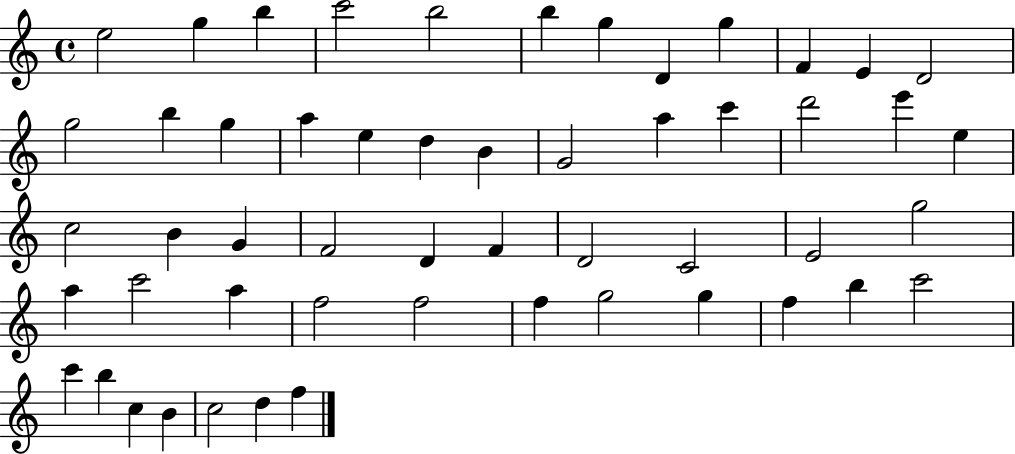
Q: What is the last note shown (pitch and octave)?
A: F5